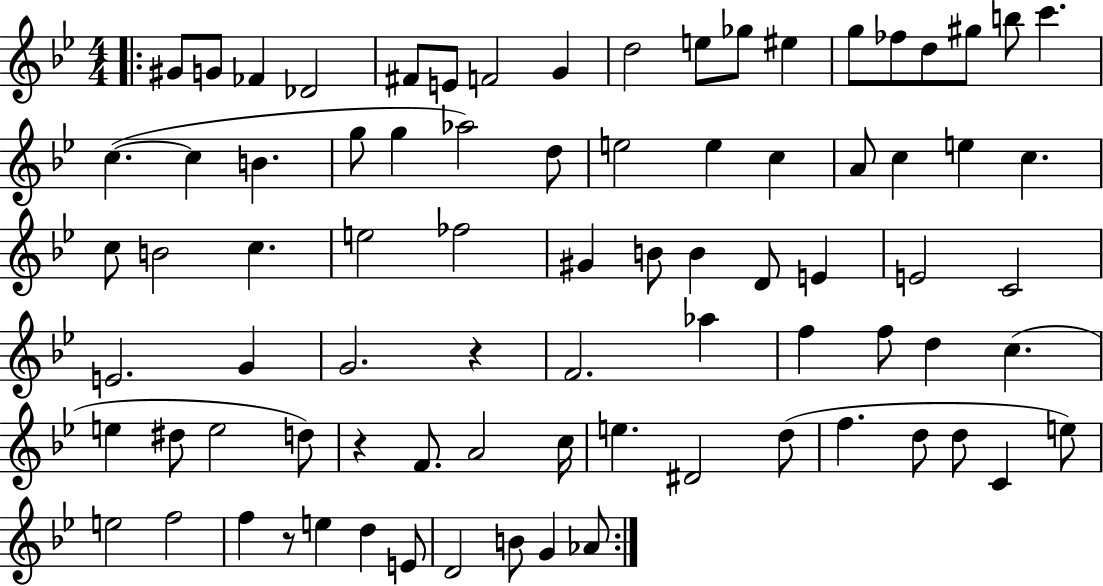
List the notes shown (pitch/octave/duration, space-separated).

G#4/e G4/e Fb4/q Db4/h F#4/e E4/e F4/h G4/q D5/h E5/e Gb5/e E#5/q G5/e Fb5/e D5/e G#5/e B5/e C6/q. C5/q. C5/q B4/q. G5/e G5/q Ab5/h D5/e E5/h E5/q C5/q A4/e C5/q E5/q C5/q. C5/e B4/h C5/q. E5/h Fb5/h G#4/q B4/e B4/q D4/e E4/q E4/h C4/h E4/h. G4/q G4/h. R/q F4/h. Ab5/q F5/q F5/e D5/q C5/q. E5/q D#5/e E5/h D5/e R/q F4/e. A4/h C5/s E5/q. D#4/h D5/e F5/q. D5/e D5/e C4/q E5/e E5/h F5/h F5/q R/e E5/q D5/q E4/e D4/h B4/e G4/q Ab4/e